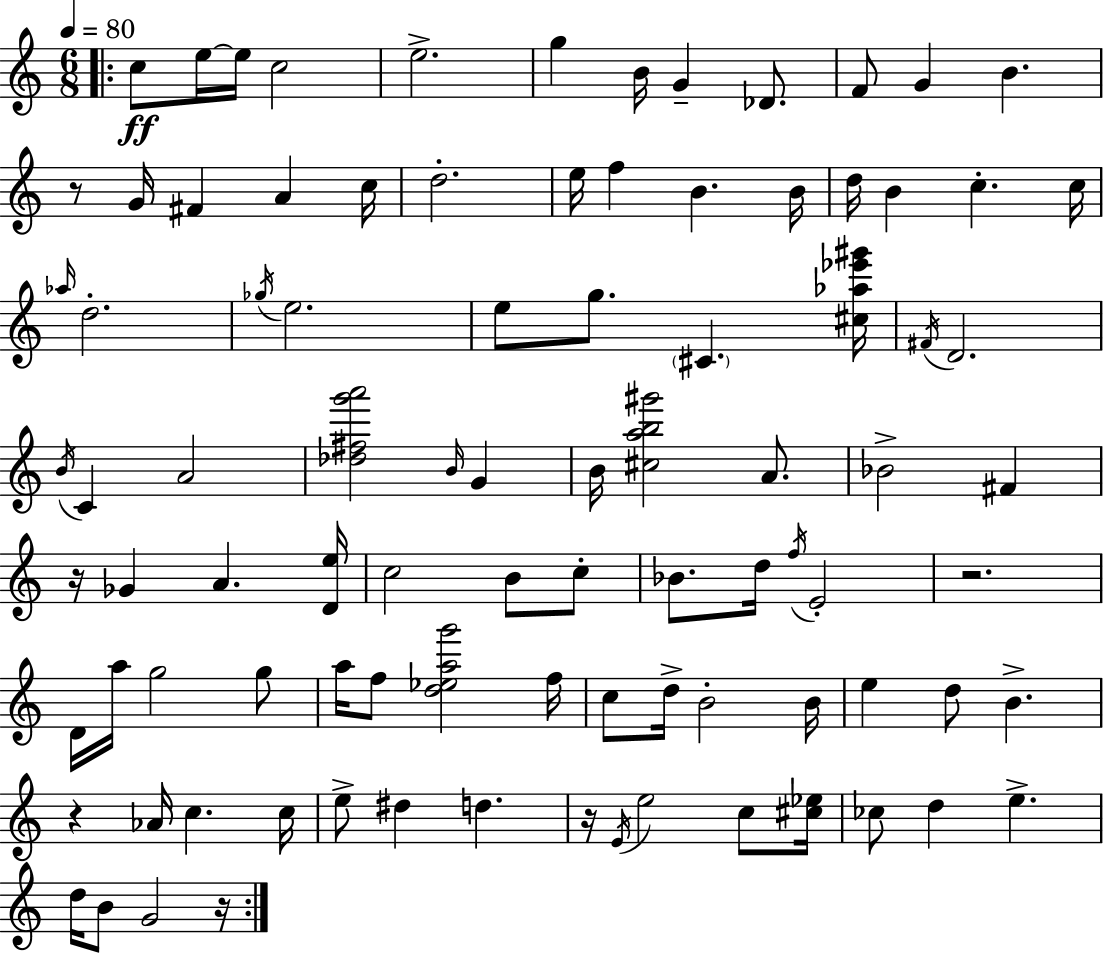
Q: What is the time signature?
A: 6/8